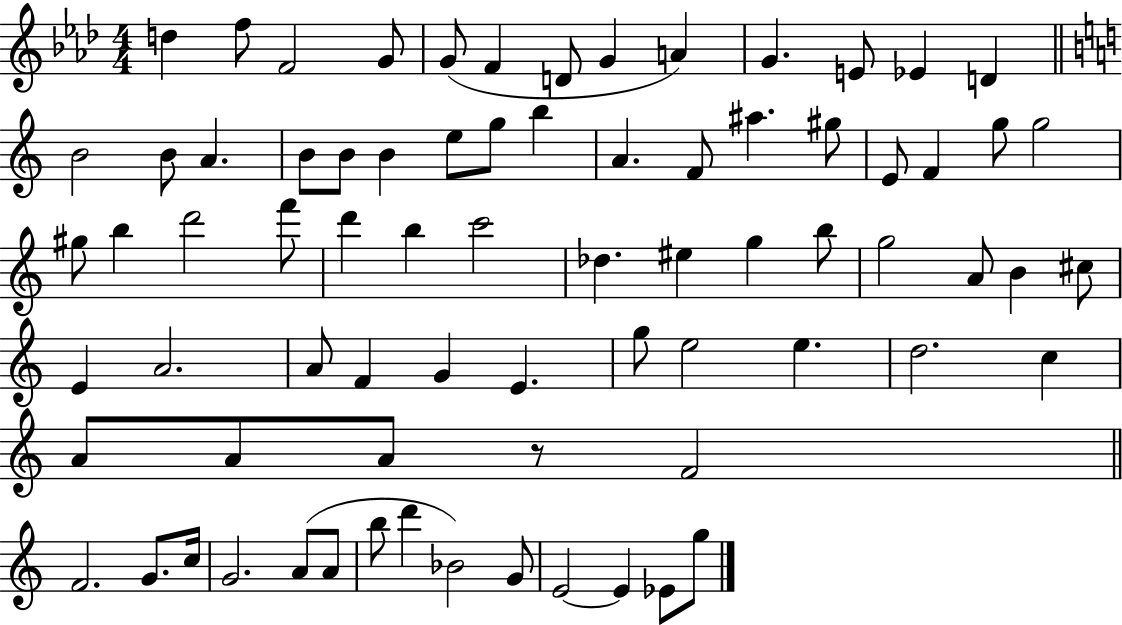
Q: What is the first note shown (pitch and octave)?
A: D5